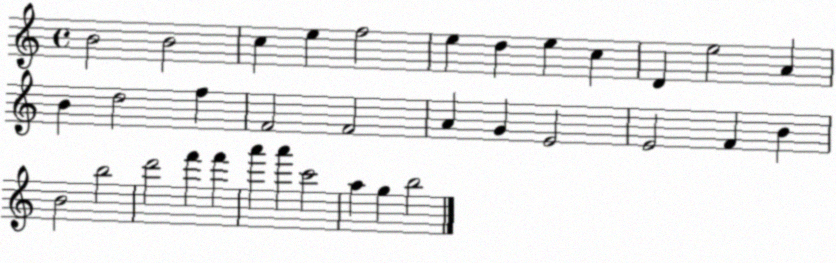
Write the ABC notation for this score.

X:1
T:
M:C
L:1/8
K:C
B4 B4 | c2 e2 f4 | e2 d2 e2 c2 | D2 e4 A2 |
B2 d4 f2 | F4 F4 | A2 G2 E4 | E4 F2 B2 |
B4 b4 | d'4 f'2 f'2 | a'2 a'2 c'4 | a2 g2 b4 |]